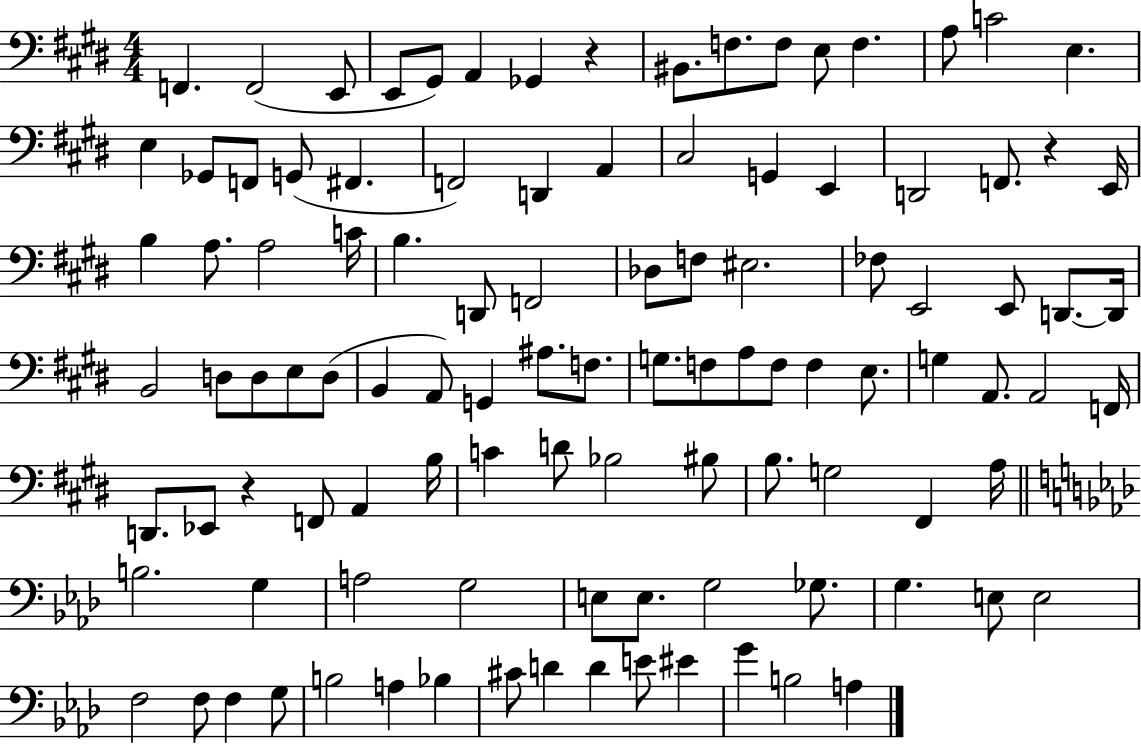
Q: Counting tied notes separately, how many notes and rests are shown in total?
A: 106